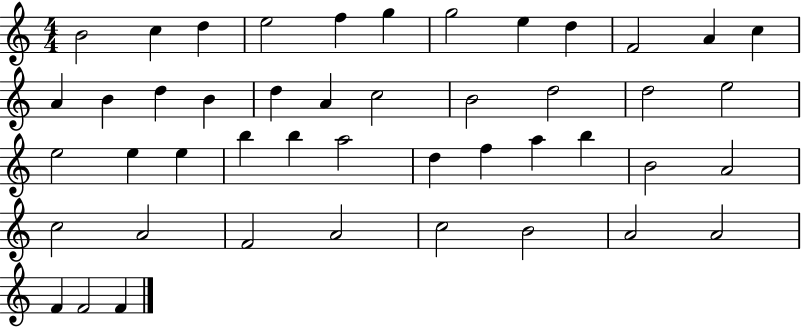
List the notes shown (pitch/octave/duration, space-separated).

B4/h C5/q D5/q E5/h F5/q G5/q G5/h E5/q D5/q F4/h A4/q C5/q A4/q B4/q D5/q B4/q D5/q A4/q C5/h B4/h D5/h D5/h E5/h E5/h E5/q E5/q B5/q B5/q A5/h D5/q F5/q A5/q B5/q B4/h A4/h C5/h A4/h F4/h A4/h C5/h B4/h A4/h A4/h F4/q F4/h F4/q